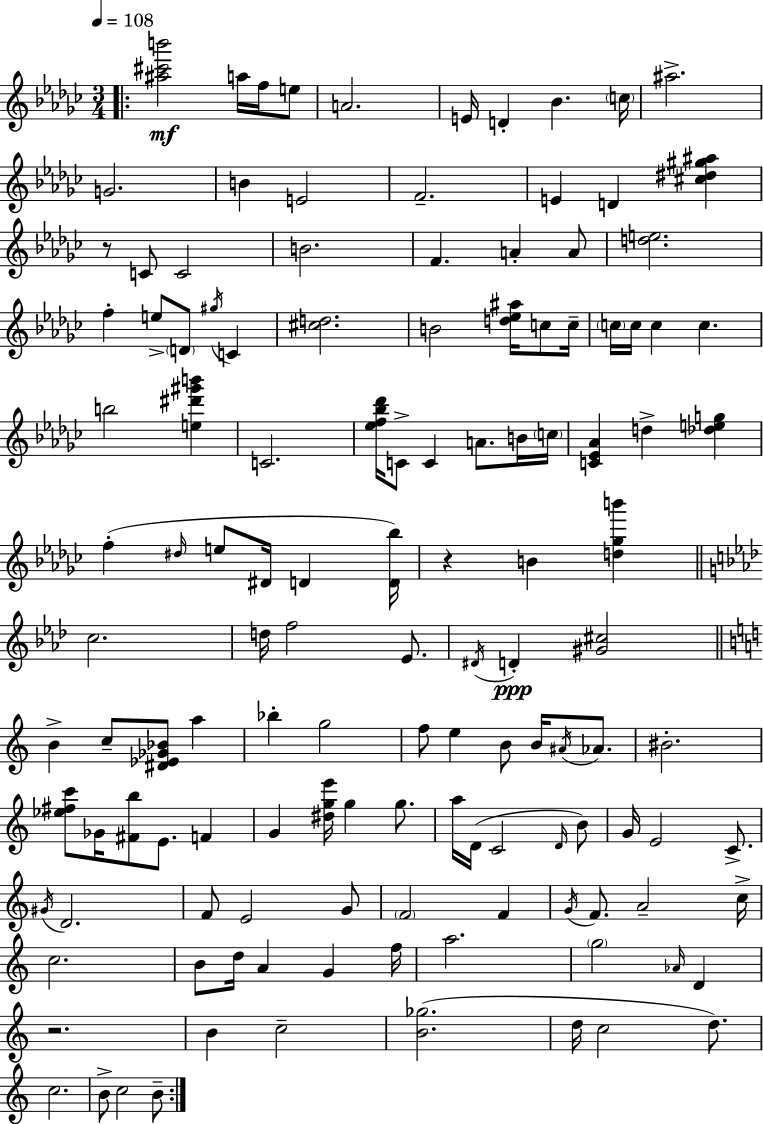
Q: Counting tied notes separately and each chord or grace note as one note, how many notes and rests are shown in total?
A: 129